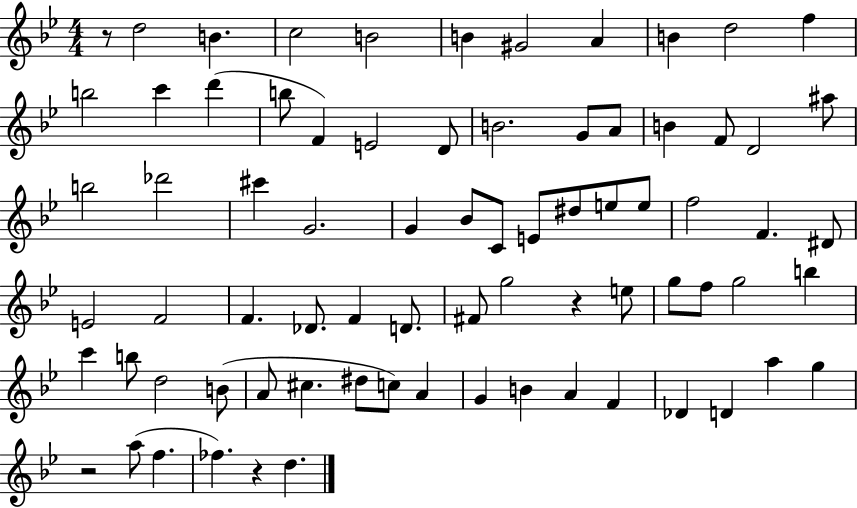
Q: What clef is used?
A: treble